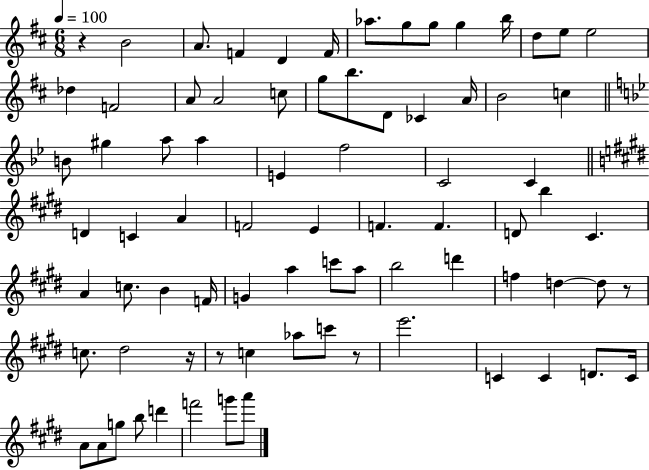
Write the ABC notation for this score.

X:1
T:
M:6/8
L:1/8
Q:1/4=100
K:D
z2 B4 | A3/2 =F2 D2 =F/2 | _a3/2 g g g2 b/2 | d e e4 |
_d2 =F4 | A A4 =c | g b3/2 D _C2 A/2 | B4 =c2 ||
K:Bb
=B ^g2 a a2 | =E2 f4 | C4 C2 ||
K:E
=D2 =C2 A2 | =F4 E2 | =F3 =F3 | =D b2 C3 |
A2 =c3/2 B2 =F/2 | =G2 a2 =c' a | b4 =d'2 | =f2 =d2- =d z |
=c3/2 d4 z/2 | z =c2 _a =c' z | e'6 | =C2 =C2 =D3/2 =C/2 |
A A =g b =d'2 | =f'4 =g' a' |]